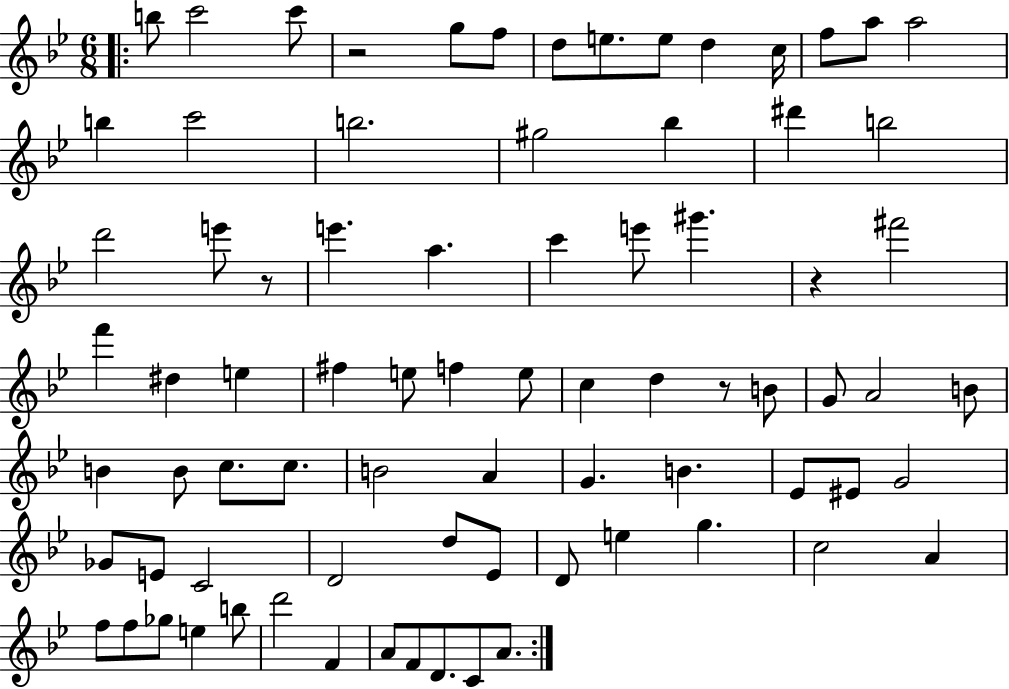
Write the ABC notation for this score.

X:1
T:
M:6/8
L:1/8
K:Bb
|: =b c'4 c' | z4 g f | d =e3/2 =e d2 c/2 | f a a4 |
=b2 c'4 | =b6 | ^g4 b2 | ^d'2 =b4 |
d'4 =e' z | =e'3 a3 | c'2 =e' ^g'3 | z2 ^f'4 |
f'2 ^d2 =e2 | ^f2 =e =f2 =e | c2 d2 z =B | G A4 =B |
=B2 =B c3/2 c3/2 | =B4 A2 | G3 =B3 | E ^E G4 |
_G =E C4 | D4 d E | D =e2 g3 | c4 A2 |
f f _g =e2 =b | d'4 F2 | A F D3/2 C A3/2 :|